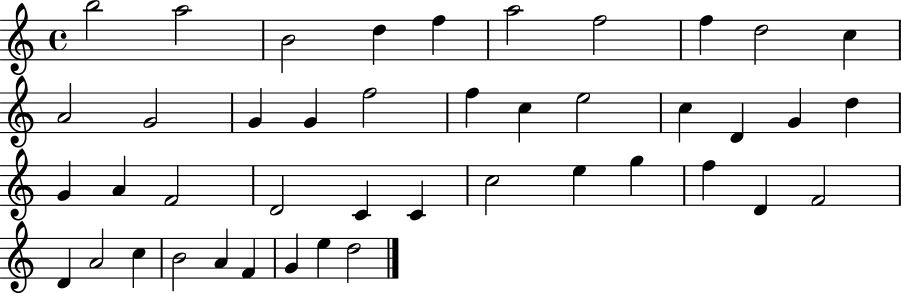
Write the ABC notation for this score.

X:1
T:
M:C
L:1/8
K:C
b4 a4 | B4 d2 f2 | a4 f4 | f2 d4 c2 |
A4 G4 | G2 G2 f4 | f2 c2 e4 | c2 D2 G2 d2 |
G2 A2 F4 | D4 C2 C2 | c4 e2 g2 | f2 D2 F4 |
D2 A4 c2 | B4 A2 F2 | G2 e2 d4 |]